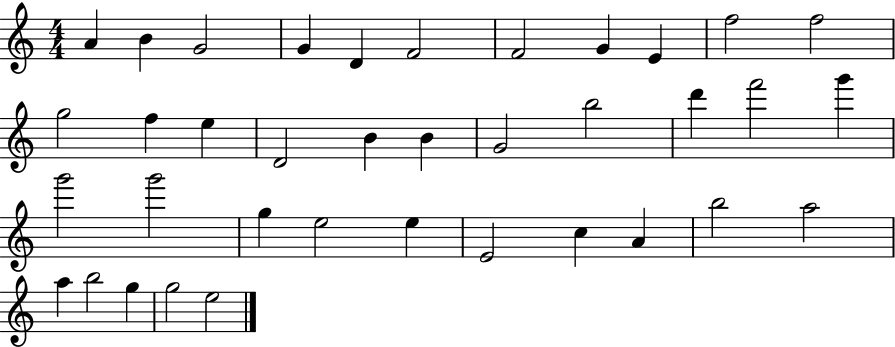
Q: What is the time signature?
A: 4/4